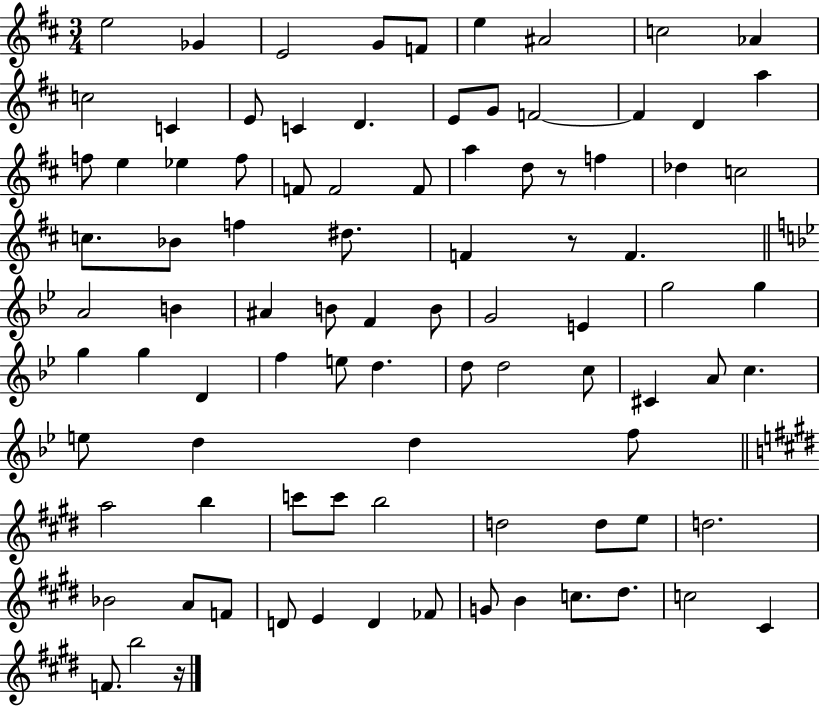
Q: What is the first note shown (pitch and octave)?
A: E5